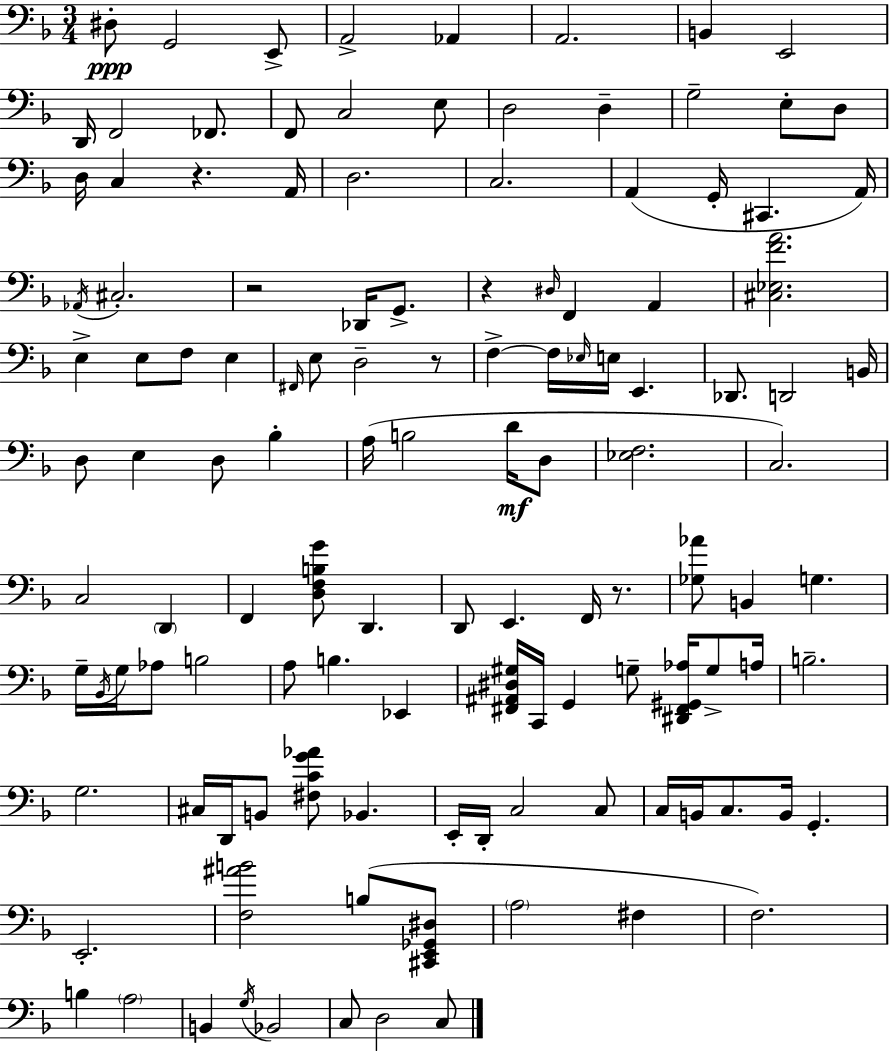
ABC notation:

X:1
T:
M:3/4
L:1/8
K:Dm clef=bass
!ppp!.^D, G,,4 !accent!E,, | !accent!A,,4 _A,,2 | A,,6 | =B,,2 E,,4 |
D,,/2 F,,4 _F,,3/2 | F,, C,4 E, | D,4 !tenuto!D,2 | !tenuto!G,4 .E, D, |
D,/2 C,2 z3 A,,/2 | D,6 | C,6 | (A,,2 .G,,/2 ^C,,3 A,,/2) |
{/_A,,/2} .^C,6 | z4 _D,,/2 !accent!G,,3/2 | z2 {^D,/2} F,,2 A,,2 | [^C,_E,FA]6 |
!accent!E,2 E, F, E,2 | {^F,,/2} E, !tenuto!D,4 z | !accent!F,2- F,/2 {_E,/2} =E,/2 =E,,3 | _D,,3/2 =D,,4 =B,,/2 |
D, E,2 D, .B,2 | (A,/2 =B,4 !mf!D/2 D, | [_E,F,]6 | C,6) |
C,4 D,,2 | F,,2 [D,F,=B,G] D,,3 | D,, E,,3 F,,/2 z3/2 | [_G,_A] =B,,2 =G,3 |
!tenuto!G,/2 {/B,,/2} G,/2 _A, =B,4 | A, =B,3 _E,,2 | [^F,,^A,,^D,^G,]/2 C,,/2 =G,,2 !tenuto!=G, [^D,,^F,,^G,,_A,]/2 !accent!=G, =A,/2 | !tenuto!=B,6 |
G,6 | ^C,/2 D,,/2 =B,, [^F,=CG_A] _B,,3 | .E,,/2 .D,,/2 C,4 C, | C,/2 =B,,/2 C,3/2 =B,,/2 .G,,3 |
.E,,6 | [F,^A=B]4 (=B, [^C,,E,,_G,,^D,] | A,4 ^F,2 | F,6) |
=B,2 A,4 | =B,,2 {/G,/2} _B,,4 | C, D,4 C, |]